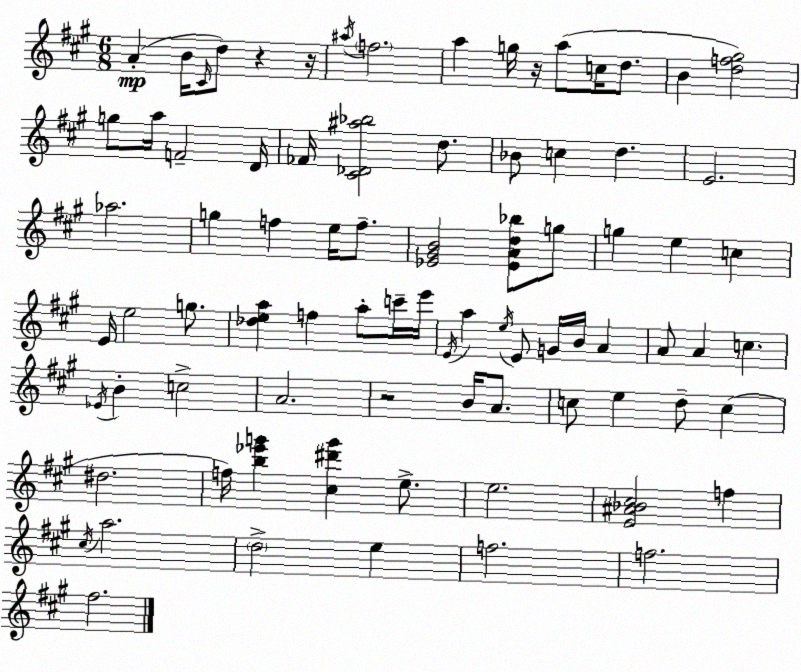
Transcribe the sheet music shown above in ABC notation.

X:1
T:
M:6/8
L:1/8
K:A
(!mp!.A2 B/2 {C/2} d) z2 z/2 | {/^a/2} =f6 | a2 =g/2 z/2 (a =c/2 d3/2 | B2 [d=fg]4) |
=g a/2 !tenuto!=F4 D/2 | _F/2 [C_D^a_b]4 =d3/2 | _B =c2 d3 | E6 |
_a6 | =g2 =f2 e/2 !tenuto!=f3/2 | [_EGB]4 [_EAd_b] =g | =g2 e2 =c2 |
E/2 e4 =g3/2 | [_dea]2 =f2 .a !tenuto!=c'/2 e'/2 | {/E/2} a2 {/e/2} E =G/2 B/2 A2 | A A2 =c3 |
{/_E/2} .B2 !accent!=c4 | A6 | z4 B/2 A3/2 | =c e2 !tenuto!d (=c2 |
^d6 | =f/2) [b_e'=g']2 [c^d'=g']2 !accent!=e3/2 | e6 | [E^A_Bc]4 =f2 |
{/c/2} a6 | !accent!d4 e2 | =f6 | =f6 |
f6 |]